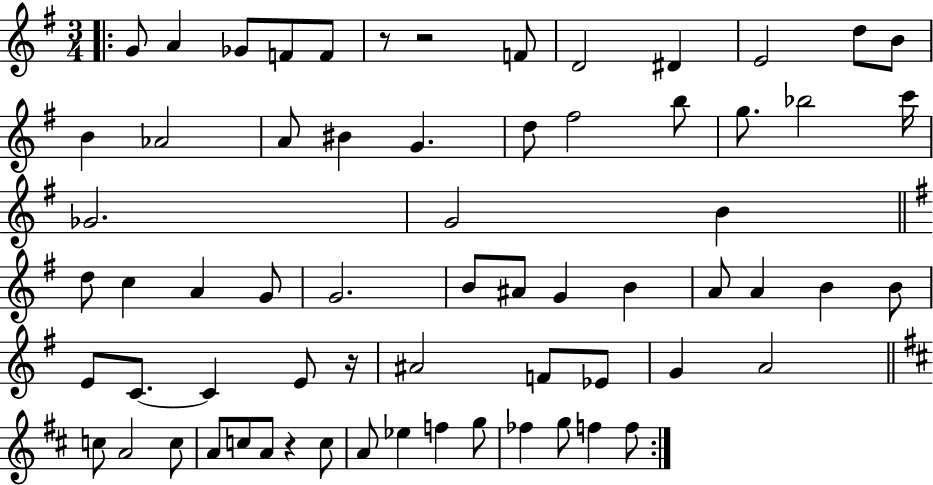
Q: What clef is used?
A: treble